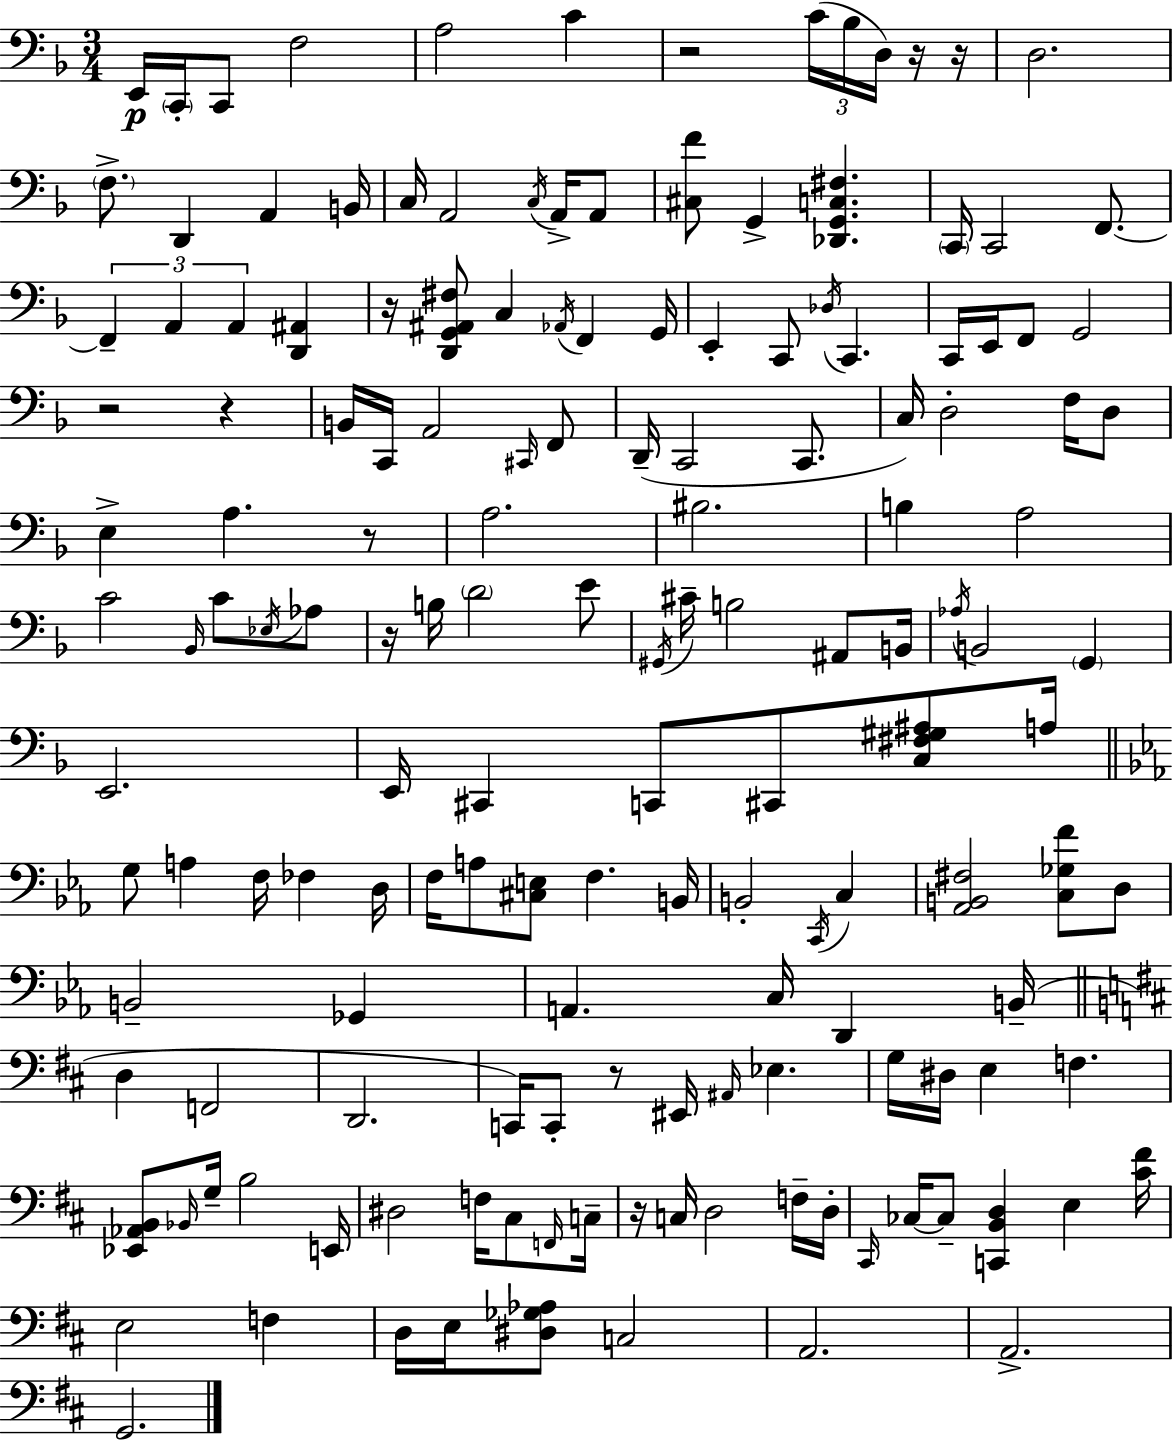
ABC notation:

X:1
T:
M:3/4
L:1/8
K:Dm clef=bass
!p!E,,/2 .C,,/2 C,, F,4 | A,4 C2 | z4 (3(C/2 B,/2 D,/2) z/2 z/2 | D,6 |
!accent!F,3/2 D,,2 A,,2 =B,,/2 | C,/2 A,,4 {/C,/2} !accent!A,,/2 A,, | [^C,F] !accent!G,,2 [_D,,G,,=C,^F,]3 | C,,/2 C,,4 F,,3/2- |
(3!tenuto!F,,2 A,,2 A,,2 [D,,^A,,]2 | z/2 [D,,G,,^A,,^F,] C,2 {/_A,,/2} =F,,2 G,,/2 | .E,,2 C,, {/_D,/2} C,,3 | C,,/2 E,,/2 F,, G,,4 |
z4 z2 | =B,,/2 C,,/2 A,,4 {^C,,/2} F,, | (!tenuto!D,,/2 C,,4 C,,3/2 | C,/2) .D,4 F,/2 D, |
!accent!E,2 A,3 z | A,6 | ^B,6 | =B,2 A,4 |
C4 {B,,/2} C {/_E,/2} _A, | z/2 =B,/2 D4 E | {/^G,,/2} !tenuto!^C/2 =B,4 ^A,, =B,,/2 | {/_A,/2} =B,,4 G,,2 |
E,,6 | E,,/2 ^C,,2 =C,, ^C,, [=C,^F,^G,^A,] =A,/2 ||
K:Eb clef=bass
G, =A,2 F,/2 _F,2 D,/2 | F,/2 =A, [^C,=E,] F,3 =B,,/2 | .=B,,4 {/C,,/2} C,2 | [A,,=B,,^F,]4 [C,_G,=F] D, |
!tenuto!=B,,4 _G,,2 | =A,,3 C,/2 D,,2 (!tenuto!=B,,/2 ||
K:D clef=bass
D,2 =F,,4 | D,,6 | =C,,/2) .=C,, z ^E,,/2 {^A,,/2} _E,3 | G,/2 ^D,/2 E,2 =F,3 |
[_E,,_A,,B,,] {_B,,/2} !tenuto!G,/2 =B,4 =E,,/2 | ^D,4 =F,/2 C, {=F,,/2} !tenuto!=C,/2 | z/2 =C,/2 D,4 !tenuto!=F,/2 .D,/2 | {C,,/2} _C,/2- !tenuto!_C, [=C,,B,,D,]2 E,2 [^CF]/2 |
E,4 =F,2 | D,/2 E,/2 [^D,_G,_A,] =C,4 | A,,6 | !accent!A,,6 |
G,,6 |]